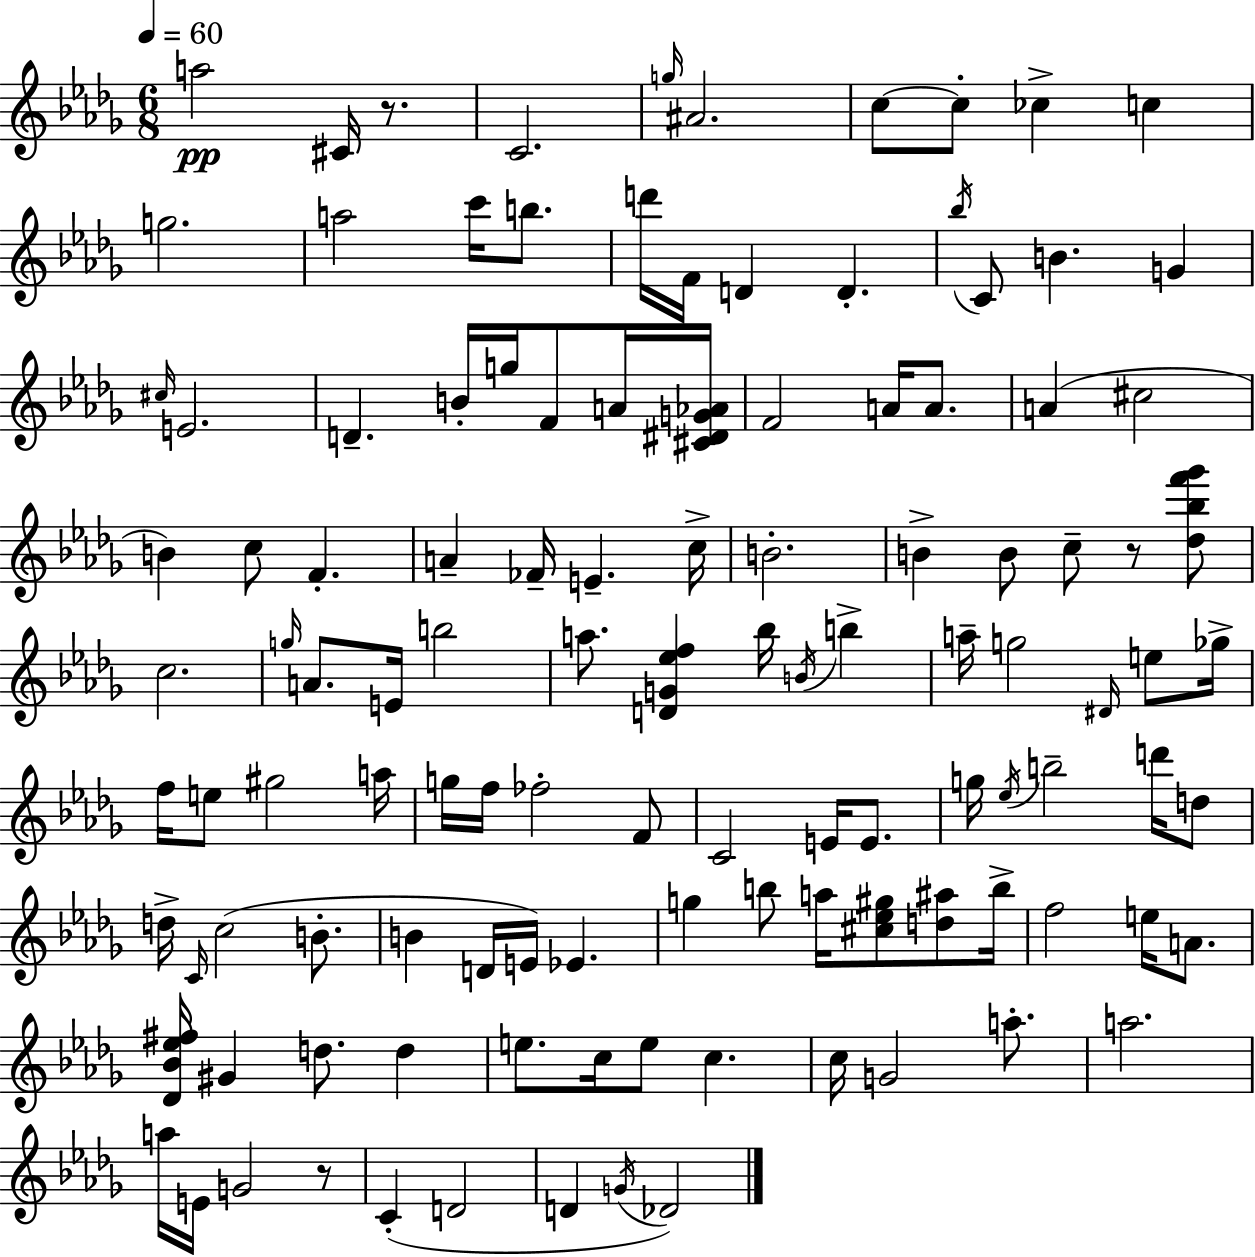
A5/h C#4/s R/e. C4/h. {G5/s} A#4/h. C5/e C5/e Cb5/q C5/q G5/h. A5/h C6/s B5/e. D6/s F4/s D4/q D4/q. {Bb5/s} C4/e B4/q. G4/q {C#5/s} E4/h. D4/q. B4/s G5/s F4/e A4/s [C#4,D#4,G4,Ab4]/s F4/h A4/s A4/e. A4/q C#5/h B4/q C5/e F4/q. A4/q Fb4/s E4/q. C5/s B4/h. B4/q B4/e C5/e R/e [Db5,Bb5,F6,Gb6]/e C5/h. {G5/s} A4/e. E4/s B5/h A5/e. [D4,G4,Eb5,F5]/q Bb5/s {B4/s} B5/q A5/s G5/h {D#4/s} E5/e Gb5/s F5/s E5/e G#5/h A5/s G5/s F5/s Fb5/h F4/e C4/h E4/s E4/e. G5/s {Eb5/s} B5/h D6/s D5/e D5/s {C4/s} C5/h B4/e. B4/q D4/s E4/s Eb4/q. G5/q B5/e A5/s [C#5,Eb5,G#5]/e [D5,A#5]/e B5/s F5/h E5/s A4/e. [Db4,Bb4,Eb5,F#5]/s G#4/q D5/e. D5/q E5/e. C5/s E5/e C5/q. C5/s G4/h A5/e. A5/h. A5/s E4/s G4/h R/e C4/q D4/h D4/q {G4/s} Db4/h